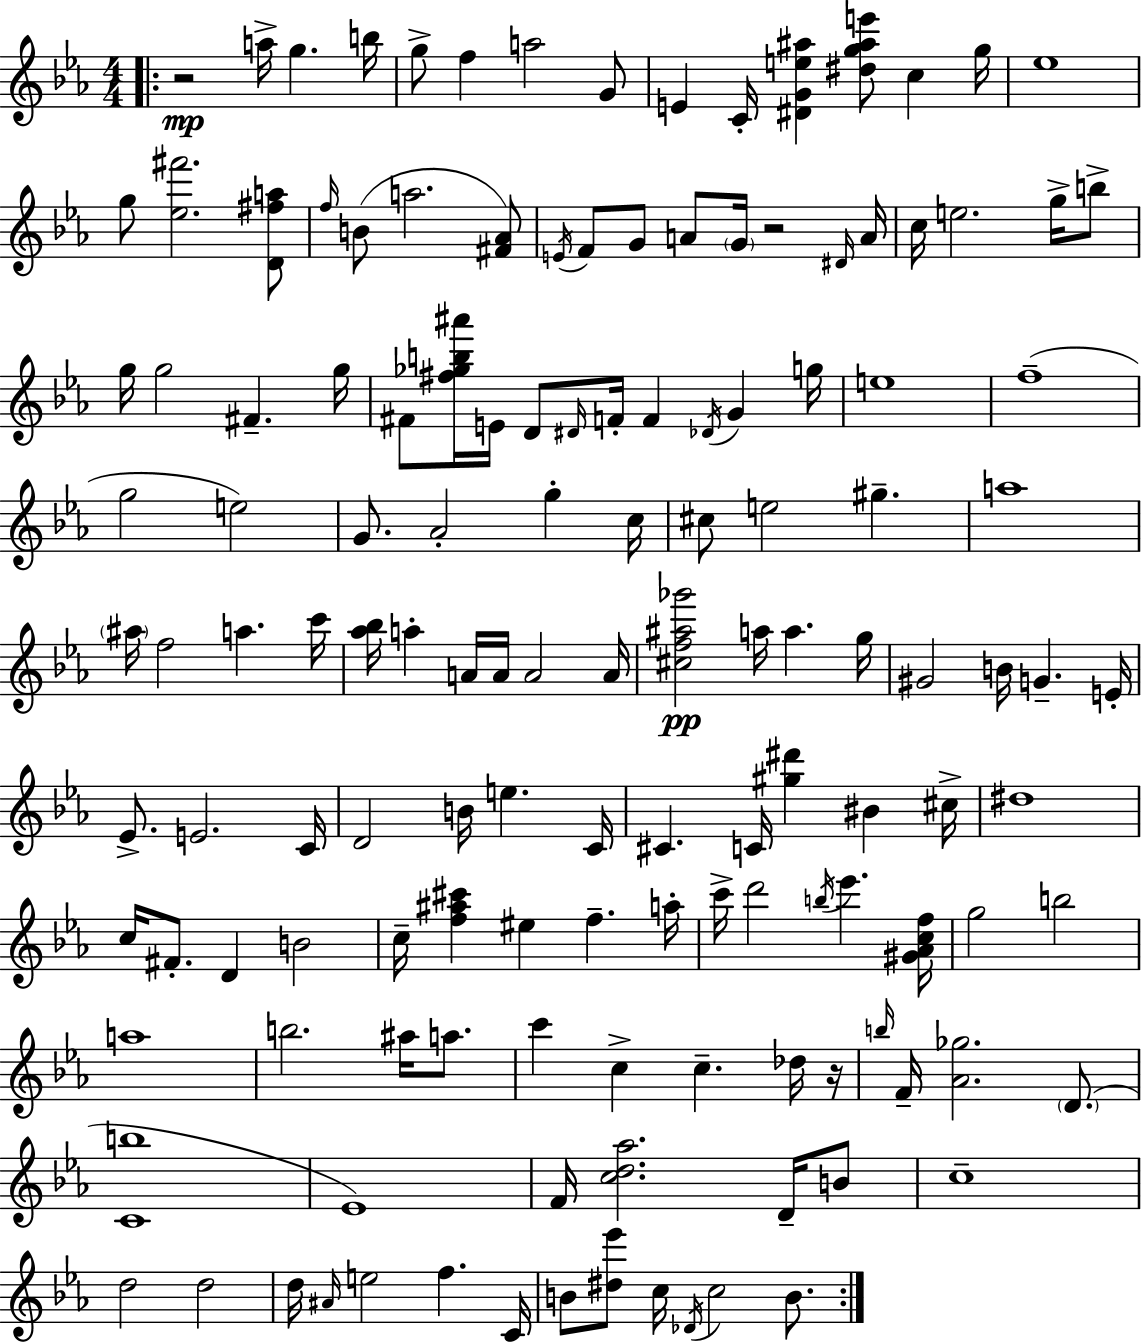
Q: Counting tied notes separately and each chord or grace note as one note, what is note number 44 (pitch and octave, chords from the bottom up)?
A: Db4